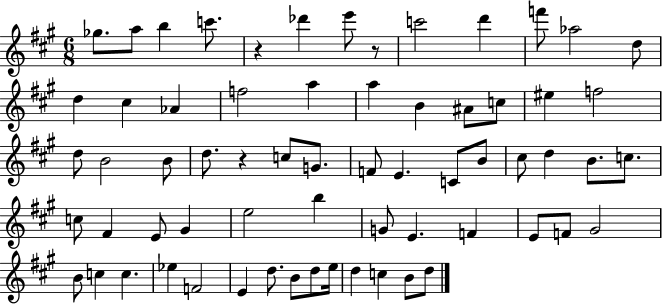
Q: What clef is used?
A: treble